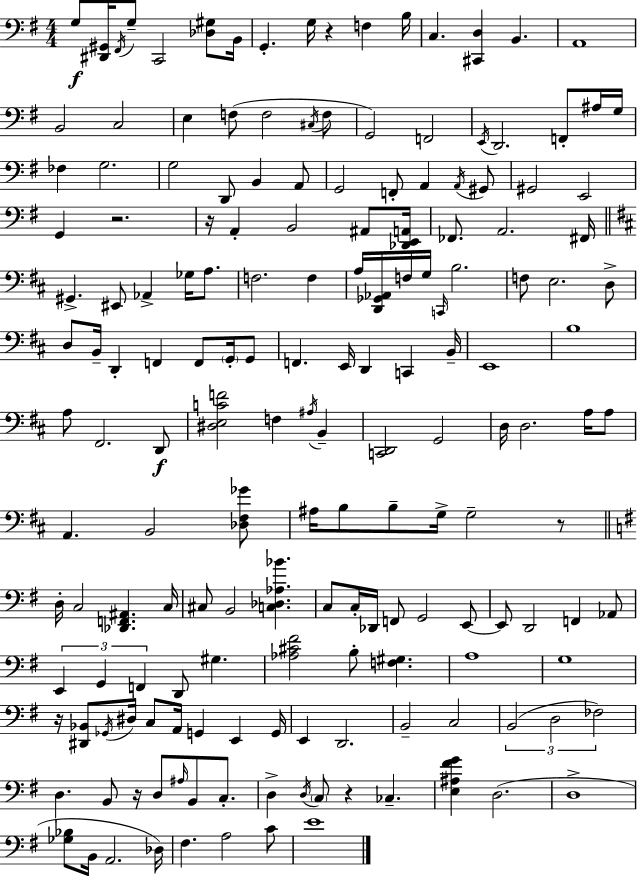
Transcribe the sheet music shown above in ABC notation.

X:1
T:
M:4/4
L:1/8
K:G clef=bass
!f!G, [^D,,^G,,]/2 {/F,,/2} !tenuto!=G, C,,4 [_D,^G,] B,,/2 | .G,,3 G,/2 z2 =F,2 B,/2 | C,3 [^C,,D,]2 B,,3 | A,,8 |
B,,4 C,4 | E,2 (=F, =F,4 {/^C,/2} =F, | G,,4) =F,,4 | {/E,,/2} D,,6 .=F,, ^A,/2 G,/2 |
_F,2 G,6 | G,4 D,, B,,2 A,, | G,,4 .=F,, A,,2 {/A,,/2} ^G,, | ^G,,4 E,,4 |
G,,2 z6 | z/2 .A,,2 B,,4 ^A,, [_D,,E,,=A,,]/2 | _F,,3/2 A,,6 ^F,,/2 ||
K:D clef=bass
!accent!^G,,3 ^E,, !accent!_A,,2 _G,/2 =A,3/2 | =F,6 =F,2 | A,/2 [D,,_G,,_A,,]/2 =F,/2 =G,/2 {=C,,/2} B,6 | =F, E,6 !accent!D, |
D, !tenuto!B,,/2 .D,,2 =F,,2 =F,, .G,,/2 G,, | =F,,3 E,,/2 D,,2 =C,,2 !tenuto!B,,/2 | E,,8 | B,8 |
A, F,,6 !f!D,, | [^D,E,=C=F]4 =F,2 {/^A,/2} !tenuto!B,,2 | [=C,,D,,]4 G,,4 | D,/2 D,6 A,/2 A, |
A,,3 B,,4 [_D,F,_G] | ^A,/2 B, !tenuto!B, !accent!G,/2 !tenuto!G,4 z ||
K:G clef=bass
.D,/2 C,4 [_D,,=F,,^A,,]3 C,/2 | ^C, B,,4 [=C,_D,_A,_B]3 | C, .C,/2 _D,,/2 =F,, G,,4 E,,- | E,, D,,4 =F,,2 _A,, |
(3E,,2 G,,2 =F,,2 D,, ^G,3 | [_A,^CF]4 .B, [=F,^G,]3 | A,8 | G,8 |
z/2 [^D,,_B,,] {/_G,,/2} ^D,/2 C, A,,/2 =G,,2 E,,2 =G,,/2 | E,,2 D,,6 | !tenuto!B,,4 C,4 | (3(B,,4 D,4 _F,4) |
D,3 B,, z/2 D, {^A,/2} B,, .C,3/2 | !accent!D,2 {/D,/2} C, z2 !tenuto!_C,3 | [E,^A,FG]2 (D,6 | !accent!D,8 |
[_G,_B,] =B,,/2 A,,6 _D,/2) | F,3 A,4 C | E8 |]